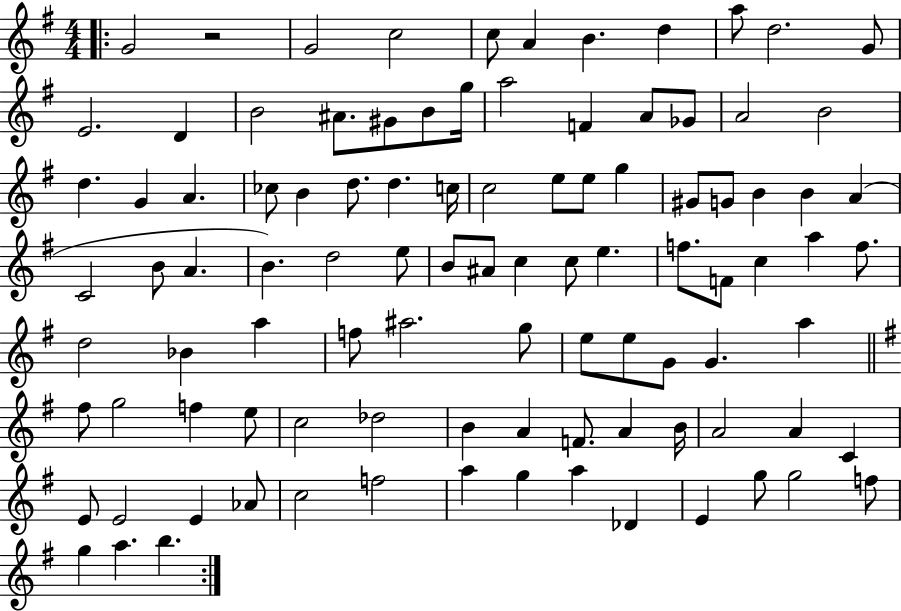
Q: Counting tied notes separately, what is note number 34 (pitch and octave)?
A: E5